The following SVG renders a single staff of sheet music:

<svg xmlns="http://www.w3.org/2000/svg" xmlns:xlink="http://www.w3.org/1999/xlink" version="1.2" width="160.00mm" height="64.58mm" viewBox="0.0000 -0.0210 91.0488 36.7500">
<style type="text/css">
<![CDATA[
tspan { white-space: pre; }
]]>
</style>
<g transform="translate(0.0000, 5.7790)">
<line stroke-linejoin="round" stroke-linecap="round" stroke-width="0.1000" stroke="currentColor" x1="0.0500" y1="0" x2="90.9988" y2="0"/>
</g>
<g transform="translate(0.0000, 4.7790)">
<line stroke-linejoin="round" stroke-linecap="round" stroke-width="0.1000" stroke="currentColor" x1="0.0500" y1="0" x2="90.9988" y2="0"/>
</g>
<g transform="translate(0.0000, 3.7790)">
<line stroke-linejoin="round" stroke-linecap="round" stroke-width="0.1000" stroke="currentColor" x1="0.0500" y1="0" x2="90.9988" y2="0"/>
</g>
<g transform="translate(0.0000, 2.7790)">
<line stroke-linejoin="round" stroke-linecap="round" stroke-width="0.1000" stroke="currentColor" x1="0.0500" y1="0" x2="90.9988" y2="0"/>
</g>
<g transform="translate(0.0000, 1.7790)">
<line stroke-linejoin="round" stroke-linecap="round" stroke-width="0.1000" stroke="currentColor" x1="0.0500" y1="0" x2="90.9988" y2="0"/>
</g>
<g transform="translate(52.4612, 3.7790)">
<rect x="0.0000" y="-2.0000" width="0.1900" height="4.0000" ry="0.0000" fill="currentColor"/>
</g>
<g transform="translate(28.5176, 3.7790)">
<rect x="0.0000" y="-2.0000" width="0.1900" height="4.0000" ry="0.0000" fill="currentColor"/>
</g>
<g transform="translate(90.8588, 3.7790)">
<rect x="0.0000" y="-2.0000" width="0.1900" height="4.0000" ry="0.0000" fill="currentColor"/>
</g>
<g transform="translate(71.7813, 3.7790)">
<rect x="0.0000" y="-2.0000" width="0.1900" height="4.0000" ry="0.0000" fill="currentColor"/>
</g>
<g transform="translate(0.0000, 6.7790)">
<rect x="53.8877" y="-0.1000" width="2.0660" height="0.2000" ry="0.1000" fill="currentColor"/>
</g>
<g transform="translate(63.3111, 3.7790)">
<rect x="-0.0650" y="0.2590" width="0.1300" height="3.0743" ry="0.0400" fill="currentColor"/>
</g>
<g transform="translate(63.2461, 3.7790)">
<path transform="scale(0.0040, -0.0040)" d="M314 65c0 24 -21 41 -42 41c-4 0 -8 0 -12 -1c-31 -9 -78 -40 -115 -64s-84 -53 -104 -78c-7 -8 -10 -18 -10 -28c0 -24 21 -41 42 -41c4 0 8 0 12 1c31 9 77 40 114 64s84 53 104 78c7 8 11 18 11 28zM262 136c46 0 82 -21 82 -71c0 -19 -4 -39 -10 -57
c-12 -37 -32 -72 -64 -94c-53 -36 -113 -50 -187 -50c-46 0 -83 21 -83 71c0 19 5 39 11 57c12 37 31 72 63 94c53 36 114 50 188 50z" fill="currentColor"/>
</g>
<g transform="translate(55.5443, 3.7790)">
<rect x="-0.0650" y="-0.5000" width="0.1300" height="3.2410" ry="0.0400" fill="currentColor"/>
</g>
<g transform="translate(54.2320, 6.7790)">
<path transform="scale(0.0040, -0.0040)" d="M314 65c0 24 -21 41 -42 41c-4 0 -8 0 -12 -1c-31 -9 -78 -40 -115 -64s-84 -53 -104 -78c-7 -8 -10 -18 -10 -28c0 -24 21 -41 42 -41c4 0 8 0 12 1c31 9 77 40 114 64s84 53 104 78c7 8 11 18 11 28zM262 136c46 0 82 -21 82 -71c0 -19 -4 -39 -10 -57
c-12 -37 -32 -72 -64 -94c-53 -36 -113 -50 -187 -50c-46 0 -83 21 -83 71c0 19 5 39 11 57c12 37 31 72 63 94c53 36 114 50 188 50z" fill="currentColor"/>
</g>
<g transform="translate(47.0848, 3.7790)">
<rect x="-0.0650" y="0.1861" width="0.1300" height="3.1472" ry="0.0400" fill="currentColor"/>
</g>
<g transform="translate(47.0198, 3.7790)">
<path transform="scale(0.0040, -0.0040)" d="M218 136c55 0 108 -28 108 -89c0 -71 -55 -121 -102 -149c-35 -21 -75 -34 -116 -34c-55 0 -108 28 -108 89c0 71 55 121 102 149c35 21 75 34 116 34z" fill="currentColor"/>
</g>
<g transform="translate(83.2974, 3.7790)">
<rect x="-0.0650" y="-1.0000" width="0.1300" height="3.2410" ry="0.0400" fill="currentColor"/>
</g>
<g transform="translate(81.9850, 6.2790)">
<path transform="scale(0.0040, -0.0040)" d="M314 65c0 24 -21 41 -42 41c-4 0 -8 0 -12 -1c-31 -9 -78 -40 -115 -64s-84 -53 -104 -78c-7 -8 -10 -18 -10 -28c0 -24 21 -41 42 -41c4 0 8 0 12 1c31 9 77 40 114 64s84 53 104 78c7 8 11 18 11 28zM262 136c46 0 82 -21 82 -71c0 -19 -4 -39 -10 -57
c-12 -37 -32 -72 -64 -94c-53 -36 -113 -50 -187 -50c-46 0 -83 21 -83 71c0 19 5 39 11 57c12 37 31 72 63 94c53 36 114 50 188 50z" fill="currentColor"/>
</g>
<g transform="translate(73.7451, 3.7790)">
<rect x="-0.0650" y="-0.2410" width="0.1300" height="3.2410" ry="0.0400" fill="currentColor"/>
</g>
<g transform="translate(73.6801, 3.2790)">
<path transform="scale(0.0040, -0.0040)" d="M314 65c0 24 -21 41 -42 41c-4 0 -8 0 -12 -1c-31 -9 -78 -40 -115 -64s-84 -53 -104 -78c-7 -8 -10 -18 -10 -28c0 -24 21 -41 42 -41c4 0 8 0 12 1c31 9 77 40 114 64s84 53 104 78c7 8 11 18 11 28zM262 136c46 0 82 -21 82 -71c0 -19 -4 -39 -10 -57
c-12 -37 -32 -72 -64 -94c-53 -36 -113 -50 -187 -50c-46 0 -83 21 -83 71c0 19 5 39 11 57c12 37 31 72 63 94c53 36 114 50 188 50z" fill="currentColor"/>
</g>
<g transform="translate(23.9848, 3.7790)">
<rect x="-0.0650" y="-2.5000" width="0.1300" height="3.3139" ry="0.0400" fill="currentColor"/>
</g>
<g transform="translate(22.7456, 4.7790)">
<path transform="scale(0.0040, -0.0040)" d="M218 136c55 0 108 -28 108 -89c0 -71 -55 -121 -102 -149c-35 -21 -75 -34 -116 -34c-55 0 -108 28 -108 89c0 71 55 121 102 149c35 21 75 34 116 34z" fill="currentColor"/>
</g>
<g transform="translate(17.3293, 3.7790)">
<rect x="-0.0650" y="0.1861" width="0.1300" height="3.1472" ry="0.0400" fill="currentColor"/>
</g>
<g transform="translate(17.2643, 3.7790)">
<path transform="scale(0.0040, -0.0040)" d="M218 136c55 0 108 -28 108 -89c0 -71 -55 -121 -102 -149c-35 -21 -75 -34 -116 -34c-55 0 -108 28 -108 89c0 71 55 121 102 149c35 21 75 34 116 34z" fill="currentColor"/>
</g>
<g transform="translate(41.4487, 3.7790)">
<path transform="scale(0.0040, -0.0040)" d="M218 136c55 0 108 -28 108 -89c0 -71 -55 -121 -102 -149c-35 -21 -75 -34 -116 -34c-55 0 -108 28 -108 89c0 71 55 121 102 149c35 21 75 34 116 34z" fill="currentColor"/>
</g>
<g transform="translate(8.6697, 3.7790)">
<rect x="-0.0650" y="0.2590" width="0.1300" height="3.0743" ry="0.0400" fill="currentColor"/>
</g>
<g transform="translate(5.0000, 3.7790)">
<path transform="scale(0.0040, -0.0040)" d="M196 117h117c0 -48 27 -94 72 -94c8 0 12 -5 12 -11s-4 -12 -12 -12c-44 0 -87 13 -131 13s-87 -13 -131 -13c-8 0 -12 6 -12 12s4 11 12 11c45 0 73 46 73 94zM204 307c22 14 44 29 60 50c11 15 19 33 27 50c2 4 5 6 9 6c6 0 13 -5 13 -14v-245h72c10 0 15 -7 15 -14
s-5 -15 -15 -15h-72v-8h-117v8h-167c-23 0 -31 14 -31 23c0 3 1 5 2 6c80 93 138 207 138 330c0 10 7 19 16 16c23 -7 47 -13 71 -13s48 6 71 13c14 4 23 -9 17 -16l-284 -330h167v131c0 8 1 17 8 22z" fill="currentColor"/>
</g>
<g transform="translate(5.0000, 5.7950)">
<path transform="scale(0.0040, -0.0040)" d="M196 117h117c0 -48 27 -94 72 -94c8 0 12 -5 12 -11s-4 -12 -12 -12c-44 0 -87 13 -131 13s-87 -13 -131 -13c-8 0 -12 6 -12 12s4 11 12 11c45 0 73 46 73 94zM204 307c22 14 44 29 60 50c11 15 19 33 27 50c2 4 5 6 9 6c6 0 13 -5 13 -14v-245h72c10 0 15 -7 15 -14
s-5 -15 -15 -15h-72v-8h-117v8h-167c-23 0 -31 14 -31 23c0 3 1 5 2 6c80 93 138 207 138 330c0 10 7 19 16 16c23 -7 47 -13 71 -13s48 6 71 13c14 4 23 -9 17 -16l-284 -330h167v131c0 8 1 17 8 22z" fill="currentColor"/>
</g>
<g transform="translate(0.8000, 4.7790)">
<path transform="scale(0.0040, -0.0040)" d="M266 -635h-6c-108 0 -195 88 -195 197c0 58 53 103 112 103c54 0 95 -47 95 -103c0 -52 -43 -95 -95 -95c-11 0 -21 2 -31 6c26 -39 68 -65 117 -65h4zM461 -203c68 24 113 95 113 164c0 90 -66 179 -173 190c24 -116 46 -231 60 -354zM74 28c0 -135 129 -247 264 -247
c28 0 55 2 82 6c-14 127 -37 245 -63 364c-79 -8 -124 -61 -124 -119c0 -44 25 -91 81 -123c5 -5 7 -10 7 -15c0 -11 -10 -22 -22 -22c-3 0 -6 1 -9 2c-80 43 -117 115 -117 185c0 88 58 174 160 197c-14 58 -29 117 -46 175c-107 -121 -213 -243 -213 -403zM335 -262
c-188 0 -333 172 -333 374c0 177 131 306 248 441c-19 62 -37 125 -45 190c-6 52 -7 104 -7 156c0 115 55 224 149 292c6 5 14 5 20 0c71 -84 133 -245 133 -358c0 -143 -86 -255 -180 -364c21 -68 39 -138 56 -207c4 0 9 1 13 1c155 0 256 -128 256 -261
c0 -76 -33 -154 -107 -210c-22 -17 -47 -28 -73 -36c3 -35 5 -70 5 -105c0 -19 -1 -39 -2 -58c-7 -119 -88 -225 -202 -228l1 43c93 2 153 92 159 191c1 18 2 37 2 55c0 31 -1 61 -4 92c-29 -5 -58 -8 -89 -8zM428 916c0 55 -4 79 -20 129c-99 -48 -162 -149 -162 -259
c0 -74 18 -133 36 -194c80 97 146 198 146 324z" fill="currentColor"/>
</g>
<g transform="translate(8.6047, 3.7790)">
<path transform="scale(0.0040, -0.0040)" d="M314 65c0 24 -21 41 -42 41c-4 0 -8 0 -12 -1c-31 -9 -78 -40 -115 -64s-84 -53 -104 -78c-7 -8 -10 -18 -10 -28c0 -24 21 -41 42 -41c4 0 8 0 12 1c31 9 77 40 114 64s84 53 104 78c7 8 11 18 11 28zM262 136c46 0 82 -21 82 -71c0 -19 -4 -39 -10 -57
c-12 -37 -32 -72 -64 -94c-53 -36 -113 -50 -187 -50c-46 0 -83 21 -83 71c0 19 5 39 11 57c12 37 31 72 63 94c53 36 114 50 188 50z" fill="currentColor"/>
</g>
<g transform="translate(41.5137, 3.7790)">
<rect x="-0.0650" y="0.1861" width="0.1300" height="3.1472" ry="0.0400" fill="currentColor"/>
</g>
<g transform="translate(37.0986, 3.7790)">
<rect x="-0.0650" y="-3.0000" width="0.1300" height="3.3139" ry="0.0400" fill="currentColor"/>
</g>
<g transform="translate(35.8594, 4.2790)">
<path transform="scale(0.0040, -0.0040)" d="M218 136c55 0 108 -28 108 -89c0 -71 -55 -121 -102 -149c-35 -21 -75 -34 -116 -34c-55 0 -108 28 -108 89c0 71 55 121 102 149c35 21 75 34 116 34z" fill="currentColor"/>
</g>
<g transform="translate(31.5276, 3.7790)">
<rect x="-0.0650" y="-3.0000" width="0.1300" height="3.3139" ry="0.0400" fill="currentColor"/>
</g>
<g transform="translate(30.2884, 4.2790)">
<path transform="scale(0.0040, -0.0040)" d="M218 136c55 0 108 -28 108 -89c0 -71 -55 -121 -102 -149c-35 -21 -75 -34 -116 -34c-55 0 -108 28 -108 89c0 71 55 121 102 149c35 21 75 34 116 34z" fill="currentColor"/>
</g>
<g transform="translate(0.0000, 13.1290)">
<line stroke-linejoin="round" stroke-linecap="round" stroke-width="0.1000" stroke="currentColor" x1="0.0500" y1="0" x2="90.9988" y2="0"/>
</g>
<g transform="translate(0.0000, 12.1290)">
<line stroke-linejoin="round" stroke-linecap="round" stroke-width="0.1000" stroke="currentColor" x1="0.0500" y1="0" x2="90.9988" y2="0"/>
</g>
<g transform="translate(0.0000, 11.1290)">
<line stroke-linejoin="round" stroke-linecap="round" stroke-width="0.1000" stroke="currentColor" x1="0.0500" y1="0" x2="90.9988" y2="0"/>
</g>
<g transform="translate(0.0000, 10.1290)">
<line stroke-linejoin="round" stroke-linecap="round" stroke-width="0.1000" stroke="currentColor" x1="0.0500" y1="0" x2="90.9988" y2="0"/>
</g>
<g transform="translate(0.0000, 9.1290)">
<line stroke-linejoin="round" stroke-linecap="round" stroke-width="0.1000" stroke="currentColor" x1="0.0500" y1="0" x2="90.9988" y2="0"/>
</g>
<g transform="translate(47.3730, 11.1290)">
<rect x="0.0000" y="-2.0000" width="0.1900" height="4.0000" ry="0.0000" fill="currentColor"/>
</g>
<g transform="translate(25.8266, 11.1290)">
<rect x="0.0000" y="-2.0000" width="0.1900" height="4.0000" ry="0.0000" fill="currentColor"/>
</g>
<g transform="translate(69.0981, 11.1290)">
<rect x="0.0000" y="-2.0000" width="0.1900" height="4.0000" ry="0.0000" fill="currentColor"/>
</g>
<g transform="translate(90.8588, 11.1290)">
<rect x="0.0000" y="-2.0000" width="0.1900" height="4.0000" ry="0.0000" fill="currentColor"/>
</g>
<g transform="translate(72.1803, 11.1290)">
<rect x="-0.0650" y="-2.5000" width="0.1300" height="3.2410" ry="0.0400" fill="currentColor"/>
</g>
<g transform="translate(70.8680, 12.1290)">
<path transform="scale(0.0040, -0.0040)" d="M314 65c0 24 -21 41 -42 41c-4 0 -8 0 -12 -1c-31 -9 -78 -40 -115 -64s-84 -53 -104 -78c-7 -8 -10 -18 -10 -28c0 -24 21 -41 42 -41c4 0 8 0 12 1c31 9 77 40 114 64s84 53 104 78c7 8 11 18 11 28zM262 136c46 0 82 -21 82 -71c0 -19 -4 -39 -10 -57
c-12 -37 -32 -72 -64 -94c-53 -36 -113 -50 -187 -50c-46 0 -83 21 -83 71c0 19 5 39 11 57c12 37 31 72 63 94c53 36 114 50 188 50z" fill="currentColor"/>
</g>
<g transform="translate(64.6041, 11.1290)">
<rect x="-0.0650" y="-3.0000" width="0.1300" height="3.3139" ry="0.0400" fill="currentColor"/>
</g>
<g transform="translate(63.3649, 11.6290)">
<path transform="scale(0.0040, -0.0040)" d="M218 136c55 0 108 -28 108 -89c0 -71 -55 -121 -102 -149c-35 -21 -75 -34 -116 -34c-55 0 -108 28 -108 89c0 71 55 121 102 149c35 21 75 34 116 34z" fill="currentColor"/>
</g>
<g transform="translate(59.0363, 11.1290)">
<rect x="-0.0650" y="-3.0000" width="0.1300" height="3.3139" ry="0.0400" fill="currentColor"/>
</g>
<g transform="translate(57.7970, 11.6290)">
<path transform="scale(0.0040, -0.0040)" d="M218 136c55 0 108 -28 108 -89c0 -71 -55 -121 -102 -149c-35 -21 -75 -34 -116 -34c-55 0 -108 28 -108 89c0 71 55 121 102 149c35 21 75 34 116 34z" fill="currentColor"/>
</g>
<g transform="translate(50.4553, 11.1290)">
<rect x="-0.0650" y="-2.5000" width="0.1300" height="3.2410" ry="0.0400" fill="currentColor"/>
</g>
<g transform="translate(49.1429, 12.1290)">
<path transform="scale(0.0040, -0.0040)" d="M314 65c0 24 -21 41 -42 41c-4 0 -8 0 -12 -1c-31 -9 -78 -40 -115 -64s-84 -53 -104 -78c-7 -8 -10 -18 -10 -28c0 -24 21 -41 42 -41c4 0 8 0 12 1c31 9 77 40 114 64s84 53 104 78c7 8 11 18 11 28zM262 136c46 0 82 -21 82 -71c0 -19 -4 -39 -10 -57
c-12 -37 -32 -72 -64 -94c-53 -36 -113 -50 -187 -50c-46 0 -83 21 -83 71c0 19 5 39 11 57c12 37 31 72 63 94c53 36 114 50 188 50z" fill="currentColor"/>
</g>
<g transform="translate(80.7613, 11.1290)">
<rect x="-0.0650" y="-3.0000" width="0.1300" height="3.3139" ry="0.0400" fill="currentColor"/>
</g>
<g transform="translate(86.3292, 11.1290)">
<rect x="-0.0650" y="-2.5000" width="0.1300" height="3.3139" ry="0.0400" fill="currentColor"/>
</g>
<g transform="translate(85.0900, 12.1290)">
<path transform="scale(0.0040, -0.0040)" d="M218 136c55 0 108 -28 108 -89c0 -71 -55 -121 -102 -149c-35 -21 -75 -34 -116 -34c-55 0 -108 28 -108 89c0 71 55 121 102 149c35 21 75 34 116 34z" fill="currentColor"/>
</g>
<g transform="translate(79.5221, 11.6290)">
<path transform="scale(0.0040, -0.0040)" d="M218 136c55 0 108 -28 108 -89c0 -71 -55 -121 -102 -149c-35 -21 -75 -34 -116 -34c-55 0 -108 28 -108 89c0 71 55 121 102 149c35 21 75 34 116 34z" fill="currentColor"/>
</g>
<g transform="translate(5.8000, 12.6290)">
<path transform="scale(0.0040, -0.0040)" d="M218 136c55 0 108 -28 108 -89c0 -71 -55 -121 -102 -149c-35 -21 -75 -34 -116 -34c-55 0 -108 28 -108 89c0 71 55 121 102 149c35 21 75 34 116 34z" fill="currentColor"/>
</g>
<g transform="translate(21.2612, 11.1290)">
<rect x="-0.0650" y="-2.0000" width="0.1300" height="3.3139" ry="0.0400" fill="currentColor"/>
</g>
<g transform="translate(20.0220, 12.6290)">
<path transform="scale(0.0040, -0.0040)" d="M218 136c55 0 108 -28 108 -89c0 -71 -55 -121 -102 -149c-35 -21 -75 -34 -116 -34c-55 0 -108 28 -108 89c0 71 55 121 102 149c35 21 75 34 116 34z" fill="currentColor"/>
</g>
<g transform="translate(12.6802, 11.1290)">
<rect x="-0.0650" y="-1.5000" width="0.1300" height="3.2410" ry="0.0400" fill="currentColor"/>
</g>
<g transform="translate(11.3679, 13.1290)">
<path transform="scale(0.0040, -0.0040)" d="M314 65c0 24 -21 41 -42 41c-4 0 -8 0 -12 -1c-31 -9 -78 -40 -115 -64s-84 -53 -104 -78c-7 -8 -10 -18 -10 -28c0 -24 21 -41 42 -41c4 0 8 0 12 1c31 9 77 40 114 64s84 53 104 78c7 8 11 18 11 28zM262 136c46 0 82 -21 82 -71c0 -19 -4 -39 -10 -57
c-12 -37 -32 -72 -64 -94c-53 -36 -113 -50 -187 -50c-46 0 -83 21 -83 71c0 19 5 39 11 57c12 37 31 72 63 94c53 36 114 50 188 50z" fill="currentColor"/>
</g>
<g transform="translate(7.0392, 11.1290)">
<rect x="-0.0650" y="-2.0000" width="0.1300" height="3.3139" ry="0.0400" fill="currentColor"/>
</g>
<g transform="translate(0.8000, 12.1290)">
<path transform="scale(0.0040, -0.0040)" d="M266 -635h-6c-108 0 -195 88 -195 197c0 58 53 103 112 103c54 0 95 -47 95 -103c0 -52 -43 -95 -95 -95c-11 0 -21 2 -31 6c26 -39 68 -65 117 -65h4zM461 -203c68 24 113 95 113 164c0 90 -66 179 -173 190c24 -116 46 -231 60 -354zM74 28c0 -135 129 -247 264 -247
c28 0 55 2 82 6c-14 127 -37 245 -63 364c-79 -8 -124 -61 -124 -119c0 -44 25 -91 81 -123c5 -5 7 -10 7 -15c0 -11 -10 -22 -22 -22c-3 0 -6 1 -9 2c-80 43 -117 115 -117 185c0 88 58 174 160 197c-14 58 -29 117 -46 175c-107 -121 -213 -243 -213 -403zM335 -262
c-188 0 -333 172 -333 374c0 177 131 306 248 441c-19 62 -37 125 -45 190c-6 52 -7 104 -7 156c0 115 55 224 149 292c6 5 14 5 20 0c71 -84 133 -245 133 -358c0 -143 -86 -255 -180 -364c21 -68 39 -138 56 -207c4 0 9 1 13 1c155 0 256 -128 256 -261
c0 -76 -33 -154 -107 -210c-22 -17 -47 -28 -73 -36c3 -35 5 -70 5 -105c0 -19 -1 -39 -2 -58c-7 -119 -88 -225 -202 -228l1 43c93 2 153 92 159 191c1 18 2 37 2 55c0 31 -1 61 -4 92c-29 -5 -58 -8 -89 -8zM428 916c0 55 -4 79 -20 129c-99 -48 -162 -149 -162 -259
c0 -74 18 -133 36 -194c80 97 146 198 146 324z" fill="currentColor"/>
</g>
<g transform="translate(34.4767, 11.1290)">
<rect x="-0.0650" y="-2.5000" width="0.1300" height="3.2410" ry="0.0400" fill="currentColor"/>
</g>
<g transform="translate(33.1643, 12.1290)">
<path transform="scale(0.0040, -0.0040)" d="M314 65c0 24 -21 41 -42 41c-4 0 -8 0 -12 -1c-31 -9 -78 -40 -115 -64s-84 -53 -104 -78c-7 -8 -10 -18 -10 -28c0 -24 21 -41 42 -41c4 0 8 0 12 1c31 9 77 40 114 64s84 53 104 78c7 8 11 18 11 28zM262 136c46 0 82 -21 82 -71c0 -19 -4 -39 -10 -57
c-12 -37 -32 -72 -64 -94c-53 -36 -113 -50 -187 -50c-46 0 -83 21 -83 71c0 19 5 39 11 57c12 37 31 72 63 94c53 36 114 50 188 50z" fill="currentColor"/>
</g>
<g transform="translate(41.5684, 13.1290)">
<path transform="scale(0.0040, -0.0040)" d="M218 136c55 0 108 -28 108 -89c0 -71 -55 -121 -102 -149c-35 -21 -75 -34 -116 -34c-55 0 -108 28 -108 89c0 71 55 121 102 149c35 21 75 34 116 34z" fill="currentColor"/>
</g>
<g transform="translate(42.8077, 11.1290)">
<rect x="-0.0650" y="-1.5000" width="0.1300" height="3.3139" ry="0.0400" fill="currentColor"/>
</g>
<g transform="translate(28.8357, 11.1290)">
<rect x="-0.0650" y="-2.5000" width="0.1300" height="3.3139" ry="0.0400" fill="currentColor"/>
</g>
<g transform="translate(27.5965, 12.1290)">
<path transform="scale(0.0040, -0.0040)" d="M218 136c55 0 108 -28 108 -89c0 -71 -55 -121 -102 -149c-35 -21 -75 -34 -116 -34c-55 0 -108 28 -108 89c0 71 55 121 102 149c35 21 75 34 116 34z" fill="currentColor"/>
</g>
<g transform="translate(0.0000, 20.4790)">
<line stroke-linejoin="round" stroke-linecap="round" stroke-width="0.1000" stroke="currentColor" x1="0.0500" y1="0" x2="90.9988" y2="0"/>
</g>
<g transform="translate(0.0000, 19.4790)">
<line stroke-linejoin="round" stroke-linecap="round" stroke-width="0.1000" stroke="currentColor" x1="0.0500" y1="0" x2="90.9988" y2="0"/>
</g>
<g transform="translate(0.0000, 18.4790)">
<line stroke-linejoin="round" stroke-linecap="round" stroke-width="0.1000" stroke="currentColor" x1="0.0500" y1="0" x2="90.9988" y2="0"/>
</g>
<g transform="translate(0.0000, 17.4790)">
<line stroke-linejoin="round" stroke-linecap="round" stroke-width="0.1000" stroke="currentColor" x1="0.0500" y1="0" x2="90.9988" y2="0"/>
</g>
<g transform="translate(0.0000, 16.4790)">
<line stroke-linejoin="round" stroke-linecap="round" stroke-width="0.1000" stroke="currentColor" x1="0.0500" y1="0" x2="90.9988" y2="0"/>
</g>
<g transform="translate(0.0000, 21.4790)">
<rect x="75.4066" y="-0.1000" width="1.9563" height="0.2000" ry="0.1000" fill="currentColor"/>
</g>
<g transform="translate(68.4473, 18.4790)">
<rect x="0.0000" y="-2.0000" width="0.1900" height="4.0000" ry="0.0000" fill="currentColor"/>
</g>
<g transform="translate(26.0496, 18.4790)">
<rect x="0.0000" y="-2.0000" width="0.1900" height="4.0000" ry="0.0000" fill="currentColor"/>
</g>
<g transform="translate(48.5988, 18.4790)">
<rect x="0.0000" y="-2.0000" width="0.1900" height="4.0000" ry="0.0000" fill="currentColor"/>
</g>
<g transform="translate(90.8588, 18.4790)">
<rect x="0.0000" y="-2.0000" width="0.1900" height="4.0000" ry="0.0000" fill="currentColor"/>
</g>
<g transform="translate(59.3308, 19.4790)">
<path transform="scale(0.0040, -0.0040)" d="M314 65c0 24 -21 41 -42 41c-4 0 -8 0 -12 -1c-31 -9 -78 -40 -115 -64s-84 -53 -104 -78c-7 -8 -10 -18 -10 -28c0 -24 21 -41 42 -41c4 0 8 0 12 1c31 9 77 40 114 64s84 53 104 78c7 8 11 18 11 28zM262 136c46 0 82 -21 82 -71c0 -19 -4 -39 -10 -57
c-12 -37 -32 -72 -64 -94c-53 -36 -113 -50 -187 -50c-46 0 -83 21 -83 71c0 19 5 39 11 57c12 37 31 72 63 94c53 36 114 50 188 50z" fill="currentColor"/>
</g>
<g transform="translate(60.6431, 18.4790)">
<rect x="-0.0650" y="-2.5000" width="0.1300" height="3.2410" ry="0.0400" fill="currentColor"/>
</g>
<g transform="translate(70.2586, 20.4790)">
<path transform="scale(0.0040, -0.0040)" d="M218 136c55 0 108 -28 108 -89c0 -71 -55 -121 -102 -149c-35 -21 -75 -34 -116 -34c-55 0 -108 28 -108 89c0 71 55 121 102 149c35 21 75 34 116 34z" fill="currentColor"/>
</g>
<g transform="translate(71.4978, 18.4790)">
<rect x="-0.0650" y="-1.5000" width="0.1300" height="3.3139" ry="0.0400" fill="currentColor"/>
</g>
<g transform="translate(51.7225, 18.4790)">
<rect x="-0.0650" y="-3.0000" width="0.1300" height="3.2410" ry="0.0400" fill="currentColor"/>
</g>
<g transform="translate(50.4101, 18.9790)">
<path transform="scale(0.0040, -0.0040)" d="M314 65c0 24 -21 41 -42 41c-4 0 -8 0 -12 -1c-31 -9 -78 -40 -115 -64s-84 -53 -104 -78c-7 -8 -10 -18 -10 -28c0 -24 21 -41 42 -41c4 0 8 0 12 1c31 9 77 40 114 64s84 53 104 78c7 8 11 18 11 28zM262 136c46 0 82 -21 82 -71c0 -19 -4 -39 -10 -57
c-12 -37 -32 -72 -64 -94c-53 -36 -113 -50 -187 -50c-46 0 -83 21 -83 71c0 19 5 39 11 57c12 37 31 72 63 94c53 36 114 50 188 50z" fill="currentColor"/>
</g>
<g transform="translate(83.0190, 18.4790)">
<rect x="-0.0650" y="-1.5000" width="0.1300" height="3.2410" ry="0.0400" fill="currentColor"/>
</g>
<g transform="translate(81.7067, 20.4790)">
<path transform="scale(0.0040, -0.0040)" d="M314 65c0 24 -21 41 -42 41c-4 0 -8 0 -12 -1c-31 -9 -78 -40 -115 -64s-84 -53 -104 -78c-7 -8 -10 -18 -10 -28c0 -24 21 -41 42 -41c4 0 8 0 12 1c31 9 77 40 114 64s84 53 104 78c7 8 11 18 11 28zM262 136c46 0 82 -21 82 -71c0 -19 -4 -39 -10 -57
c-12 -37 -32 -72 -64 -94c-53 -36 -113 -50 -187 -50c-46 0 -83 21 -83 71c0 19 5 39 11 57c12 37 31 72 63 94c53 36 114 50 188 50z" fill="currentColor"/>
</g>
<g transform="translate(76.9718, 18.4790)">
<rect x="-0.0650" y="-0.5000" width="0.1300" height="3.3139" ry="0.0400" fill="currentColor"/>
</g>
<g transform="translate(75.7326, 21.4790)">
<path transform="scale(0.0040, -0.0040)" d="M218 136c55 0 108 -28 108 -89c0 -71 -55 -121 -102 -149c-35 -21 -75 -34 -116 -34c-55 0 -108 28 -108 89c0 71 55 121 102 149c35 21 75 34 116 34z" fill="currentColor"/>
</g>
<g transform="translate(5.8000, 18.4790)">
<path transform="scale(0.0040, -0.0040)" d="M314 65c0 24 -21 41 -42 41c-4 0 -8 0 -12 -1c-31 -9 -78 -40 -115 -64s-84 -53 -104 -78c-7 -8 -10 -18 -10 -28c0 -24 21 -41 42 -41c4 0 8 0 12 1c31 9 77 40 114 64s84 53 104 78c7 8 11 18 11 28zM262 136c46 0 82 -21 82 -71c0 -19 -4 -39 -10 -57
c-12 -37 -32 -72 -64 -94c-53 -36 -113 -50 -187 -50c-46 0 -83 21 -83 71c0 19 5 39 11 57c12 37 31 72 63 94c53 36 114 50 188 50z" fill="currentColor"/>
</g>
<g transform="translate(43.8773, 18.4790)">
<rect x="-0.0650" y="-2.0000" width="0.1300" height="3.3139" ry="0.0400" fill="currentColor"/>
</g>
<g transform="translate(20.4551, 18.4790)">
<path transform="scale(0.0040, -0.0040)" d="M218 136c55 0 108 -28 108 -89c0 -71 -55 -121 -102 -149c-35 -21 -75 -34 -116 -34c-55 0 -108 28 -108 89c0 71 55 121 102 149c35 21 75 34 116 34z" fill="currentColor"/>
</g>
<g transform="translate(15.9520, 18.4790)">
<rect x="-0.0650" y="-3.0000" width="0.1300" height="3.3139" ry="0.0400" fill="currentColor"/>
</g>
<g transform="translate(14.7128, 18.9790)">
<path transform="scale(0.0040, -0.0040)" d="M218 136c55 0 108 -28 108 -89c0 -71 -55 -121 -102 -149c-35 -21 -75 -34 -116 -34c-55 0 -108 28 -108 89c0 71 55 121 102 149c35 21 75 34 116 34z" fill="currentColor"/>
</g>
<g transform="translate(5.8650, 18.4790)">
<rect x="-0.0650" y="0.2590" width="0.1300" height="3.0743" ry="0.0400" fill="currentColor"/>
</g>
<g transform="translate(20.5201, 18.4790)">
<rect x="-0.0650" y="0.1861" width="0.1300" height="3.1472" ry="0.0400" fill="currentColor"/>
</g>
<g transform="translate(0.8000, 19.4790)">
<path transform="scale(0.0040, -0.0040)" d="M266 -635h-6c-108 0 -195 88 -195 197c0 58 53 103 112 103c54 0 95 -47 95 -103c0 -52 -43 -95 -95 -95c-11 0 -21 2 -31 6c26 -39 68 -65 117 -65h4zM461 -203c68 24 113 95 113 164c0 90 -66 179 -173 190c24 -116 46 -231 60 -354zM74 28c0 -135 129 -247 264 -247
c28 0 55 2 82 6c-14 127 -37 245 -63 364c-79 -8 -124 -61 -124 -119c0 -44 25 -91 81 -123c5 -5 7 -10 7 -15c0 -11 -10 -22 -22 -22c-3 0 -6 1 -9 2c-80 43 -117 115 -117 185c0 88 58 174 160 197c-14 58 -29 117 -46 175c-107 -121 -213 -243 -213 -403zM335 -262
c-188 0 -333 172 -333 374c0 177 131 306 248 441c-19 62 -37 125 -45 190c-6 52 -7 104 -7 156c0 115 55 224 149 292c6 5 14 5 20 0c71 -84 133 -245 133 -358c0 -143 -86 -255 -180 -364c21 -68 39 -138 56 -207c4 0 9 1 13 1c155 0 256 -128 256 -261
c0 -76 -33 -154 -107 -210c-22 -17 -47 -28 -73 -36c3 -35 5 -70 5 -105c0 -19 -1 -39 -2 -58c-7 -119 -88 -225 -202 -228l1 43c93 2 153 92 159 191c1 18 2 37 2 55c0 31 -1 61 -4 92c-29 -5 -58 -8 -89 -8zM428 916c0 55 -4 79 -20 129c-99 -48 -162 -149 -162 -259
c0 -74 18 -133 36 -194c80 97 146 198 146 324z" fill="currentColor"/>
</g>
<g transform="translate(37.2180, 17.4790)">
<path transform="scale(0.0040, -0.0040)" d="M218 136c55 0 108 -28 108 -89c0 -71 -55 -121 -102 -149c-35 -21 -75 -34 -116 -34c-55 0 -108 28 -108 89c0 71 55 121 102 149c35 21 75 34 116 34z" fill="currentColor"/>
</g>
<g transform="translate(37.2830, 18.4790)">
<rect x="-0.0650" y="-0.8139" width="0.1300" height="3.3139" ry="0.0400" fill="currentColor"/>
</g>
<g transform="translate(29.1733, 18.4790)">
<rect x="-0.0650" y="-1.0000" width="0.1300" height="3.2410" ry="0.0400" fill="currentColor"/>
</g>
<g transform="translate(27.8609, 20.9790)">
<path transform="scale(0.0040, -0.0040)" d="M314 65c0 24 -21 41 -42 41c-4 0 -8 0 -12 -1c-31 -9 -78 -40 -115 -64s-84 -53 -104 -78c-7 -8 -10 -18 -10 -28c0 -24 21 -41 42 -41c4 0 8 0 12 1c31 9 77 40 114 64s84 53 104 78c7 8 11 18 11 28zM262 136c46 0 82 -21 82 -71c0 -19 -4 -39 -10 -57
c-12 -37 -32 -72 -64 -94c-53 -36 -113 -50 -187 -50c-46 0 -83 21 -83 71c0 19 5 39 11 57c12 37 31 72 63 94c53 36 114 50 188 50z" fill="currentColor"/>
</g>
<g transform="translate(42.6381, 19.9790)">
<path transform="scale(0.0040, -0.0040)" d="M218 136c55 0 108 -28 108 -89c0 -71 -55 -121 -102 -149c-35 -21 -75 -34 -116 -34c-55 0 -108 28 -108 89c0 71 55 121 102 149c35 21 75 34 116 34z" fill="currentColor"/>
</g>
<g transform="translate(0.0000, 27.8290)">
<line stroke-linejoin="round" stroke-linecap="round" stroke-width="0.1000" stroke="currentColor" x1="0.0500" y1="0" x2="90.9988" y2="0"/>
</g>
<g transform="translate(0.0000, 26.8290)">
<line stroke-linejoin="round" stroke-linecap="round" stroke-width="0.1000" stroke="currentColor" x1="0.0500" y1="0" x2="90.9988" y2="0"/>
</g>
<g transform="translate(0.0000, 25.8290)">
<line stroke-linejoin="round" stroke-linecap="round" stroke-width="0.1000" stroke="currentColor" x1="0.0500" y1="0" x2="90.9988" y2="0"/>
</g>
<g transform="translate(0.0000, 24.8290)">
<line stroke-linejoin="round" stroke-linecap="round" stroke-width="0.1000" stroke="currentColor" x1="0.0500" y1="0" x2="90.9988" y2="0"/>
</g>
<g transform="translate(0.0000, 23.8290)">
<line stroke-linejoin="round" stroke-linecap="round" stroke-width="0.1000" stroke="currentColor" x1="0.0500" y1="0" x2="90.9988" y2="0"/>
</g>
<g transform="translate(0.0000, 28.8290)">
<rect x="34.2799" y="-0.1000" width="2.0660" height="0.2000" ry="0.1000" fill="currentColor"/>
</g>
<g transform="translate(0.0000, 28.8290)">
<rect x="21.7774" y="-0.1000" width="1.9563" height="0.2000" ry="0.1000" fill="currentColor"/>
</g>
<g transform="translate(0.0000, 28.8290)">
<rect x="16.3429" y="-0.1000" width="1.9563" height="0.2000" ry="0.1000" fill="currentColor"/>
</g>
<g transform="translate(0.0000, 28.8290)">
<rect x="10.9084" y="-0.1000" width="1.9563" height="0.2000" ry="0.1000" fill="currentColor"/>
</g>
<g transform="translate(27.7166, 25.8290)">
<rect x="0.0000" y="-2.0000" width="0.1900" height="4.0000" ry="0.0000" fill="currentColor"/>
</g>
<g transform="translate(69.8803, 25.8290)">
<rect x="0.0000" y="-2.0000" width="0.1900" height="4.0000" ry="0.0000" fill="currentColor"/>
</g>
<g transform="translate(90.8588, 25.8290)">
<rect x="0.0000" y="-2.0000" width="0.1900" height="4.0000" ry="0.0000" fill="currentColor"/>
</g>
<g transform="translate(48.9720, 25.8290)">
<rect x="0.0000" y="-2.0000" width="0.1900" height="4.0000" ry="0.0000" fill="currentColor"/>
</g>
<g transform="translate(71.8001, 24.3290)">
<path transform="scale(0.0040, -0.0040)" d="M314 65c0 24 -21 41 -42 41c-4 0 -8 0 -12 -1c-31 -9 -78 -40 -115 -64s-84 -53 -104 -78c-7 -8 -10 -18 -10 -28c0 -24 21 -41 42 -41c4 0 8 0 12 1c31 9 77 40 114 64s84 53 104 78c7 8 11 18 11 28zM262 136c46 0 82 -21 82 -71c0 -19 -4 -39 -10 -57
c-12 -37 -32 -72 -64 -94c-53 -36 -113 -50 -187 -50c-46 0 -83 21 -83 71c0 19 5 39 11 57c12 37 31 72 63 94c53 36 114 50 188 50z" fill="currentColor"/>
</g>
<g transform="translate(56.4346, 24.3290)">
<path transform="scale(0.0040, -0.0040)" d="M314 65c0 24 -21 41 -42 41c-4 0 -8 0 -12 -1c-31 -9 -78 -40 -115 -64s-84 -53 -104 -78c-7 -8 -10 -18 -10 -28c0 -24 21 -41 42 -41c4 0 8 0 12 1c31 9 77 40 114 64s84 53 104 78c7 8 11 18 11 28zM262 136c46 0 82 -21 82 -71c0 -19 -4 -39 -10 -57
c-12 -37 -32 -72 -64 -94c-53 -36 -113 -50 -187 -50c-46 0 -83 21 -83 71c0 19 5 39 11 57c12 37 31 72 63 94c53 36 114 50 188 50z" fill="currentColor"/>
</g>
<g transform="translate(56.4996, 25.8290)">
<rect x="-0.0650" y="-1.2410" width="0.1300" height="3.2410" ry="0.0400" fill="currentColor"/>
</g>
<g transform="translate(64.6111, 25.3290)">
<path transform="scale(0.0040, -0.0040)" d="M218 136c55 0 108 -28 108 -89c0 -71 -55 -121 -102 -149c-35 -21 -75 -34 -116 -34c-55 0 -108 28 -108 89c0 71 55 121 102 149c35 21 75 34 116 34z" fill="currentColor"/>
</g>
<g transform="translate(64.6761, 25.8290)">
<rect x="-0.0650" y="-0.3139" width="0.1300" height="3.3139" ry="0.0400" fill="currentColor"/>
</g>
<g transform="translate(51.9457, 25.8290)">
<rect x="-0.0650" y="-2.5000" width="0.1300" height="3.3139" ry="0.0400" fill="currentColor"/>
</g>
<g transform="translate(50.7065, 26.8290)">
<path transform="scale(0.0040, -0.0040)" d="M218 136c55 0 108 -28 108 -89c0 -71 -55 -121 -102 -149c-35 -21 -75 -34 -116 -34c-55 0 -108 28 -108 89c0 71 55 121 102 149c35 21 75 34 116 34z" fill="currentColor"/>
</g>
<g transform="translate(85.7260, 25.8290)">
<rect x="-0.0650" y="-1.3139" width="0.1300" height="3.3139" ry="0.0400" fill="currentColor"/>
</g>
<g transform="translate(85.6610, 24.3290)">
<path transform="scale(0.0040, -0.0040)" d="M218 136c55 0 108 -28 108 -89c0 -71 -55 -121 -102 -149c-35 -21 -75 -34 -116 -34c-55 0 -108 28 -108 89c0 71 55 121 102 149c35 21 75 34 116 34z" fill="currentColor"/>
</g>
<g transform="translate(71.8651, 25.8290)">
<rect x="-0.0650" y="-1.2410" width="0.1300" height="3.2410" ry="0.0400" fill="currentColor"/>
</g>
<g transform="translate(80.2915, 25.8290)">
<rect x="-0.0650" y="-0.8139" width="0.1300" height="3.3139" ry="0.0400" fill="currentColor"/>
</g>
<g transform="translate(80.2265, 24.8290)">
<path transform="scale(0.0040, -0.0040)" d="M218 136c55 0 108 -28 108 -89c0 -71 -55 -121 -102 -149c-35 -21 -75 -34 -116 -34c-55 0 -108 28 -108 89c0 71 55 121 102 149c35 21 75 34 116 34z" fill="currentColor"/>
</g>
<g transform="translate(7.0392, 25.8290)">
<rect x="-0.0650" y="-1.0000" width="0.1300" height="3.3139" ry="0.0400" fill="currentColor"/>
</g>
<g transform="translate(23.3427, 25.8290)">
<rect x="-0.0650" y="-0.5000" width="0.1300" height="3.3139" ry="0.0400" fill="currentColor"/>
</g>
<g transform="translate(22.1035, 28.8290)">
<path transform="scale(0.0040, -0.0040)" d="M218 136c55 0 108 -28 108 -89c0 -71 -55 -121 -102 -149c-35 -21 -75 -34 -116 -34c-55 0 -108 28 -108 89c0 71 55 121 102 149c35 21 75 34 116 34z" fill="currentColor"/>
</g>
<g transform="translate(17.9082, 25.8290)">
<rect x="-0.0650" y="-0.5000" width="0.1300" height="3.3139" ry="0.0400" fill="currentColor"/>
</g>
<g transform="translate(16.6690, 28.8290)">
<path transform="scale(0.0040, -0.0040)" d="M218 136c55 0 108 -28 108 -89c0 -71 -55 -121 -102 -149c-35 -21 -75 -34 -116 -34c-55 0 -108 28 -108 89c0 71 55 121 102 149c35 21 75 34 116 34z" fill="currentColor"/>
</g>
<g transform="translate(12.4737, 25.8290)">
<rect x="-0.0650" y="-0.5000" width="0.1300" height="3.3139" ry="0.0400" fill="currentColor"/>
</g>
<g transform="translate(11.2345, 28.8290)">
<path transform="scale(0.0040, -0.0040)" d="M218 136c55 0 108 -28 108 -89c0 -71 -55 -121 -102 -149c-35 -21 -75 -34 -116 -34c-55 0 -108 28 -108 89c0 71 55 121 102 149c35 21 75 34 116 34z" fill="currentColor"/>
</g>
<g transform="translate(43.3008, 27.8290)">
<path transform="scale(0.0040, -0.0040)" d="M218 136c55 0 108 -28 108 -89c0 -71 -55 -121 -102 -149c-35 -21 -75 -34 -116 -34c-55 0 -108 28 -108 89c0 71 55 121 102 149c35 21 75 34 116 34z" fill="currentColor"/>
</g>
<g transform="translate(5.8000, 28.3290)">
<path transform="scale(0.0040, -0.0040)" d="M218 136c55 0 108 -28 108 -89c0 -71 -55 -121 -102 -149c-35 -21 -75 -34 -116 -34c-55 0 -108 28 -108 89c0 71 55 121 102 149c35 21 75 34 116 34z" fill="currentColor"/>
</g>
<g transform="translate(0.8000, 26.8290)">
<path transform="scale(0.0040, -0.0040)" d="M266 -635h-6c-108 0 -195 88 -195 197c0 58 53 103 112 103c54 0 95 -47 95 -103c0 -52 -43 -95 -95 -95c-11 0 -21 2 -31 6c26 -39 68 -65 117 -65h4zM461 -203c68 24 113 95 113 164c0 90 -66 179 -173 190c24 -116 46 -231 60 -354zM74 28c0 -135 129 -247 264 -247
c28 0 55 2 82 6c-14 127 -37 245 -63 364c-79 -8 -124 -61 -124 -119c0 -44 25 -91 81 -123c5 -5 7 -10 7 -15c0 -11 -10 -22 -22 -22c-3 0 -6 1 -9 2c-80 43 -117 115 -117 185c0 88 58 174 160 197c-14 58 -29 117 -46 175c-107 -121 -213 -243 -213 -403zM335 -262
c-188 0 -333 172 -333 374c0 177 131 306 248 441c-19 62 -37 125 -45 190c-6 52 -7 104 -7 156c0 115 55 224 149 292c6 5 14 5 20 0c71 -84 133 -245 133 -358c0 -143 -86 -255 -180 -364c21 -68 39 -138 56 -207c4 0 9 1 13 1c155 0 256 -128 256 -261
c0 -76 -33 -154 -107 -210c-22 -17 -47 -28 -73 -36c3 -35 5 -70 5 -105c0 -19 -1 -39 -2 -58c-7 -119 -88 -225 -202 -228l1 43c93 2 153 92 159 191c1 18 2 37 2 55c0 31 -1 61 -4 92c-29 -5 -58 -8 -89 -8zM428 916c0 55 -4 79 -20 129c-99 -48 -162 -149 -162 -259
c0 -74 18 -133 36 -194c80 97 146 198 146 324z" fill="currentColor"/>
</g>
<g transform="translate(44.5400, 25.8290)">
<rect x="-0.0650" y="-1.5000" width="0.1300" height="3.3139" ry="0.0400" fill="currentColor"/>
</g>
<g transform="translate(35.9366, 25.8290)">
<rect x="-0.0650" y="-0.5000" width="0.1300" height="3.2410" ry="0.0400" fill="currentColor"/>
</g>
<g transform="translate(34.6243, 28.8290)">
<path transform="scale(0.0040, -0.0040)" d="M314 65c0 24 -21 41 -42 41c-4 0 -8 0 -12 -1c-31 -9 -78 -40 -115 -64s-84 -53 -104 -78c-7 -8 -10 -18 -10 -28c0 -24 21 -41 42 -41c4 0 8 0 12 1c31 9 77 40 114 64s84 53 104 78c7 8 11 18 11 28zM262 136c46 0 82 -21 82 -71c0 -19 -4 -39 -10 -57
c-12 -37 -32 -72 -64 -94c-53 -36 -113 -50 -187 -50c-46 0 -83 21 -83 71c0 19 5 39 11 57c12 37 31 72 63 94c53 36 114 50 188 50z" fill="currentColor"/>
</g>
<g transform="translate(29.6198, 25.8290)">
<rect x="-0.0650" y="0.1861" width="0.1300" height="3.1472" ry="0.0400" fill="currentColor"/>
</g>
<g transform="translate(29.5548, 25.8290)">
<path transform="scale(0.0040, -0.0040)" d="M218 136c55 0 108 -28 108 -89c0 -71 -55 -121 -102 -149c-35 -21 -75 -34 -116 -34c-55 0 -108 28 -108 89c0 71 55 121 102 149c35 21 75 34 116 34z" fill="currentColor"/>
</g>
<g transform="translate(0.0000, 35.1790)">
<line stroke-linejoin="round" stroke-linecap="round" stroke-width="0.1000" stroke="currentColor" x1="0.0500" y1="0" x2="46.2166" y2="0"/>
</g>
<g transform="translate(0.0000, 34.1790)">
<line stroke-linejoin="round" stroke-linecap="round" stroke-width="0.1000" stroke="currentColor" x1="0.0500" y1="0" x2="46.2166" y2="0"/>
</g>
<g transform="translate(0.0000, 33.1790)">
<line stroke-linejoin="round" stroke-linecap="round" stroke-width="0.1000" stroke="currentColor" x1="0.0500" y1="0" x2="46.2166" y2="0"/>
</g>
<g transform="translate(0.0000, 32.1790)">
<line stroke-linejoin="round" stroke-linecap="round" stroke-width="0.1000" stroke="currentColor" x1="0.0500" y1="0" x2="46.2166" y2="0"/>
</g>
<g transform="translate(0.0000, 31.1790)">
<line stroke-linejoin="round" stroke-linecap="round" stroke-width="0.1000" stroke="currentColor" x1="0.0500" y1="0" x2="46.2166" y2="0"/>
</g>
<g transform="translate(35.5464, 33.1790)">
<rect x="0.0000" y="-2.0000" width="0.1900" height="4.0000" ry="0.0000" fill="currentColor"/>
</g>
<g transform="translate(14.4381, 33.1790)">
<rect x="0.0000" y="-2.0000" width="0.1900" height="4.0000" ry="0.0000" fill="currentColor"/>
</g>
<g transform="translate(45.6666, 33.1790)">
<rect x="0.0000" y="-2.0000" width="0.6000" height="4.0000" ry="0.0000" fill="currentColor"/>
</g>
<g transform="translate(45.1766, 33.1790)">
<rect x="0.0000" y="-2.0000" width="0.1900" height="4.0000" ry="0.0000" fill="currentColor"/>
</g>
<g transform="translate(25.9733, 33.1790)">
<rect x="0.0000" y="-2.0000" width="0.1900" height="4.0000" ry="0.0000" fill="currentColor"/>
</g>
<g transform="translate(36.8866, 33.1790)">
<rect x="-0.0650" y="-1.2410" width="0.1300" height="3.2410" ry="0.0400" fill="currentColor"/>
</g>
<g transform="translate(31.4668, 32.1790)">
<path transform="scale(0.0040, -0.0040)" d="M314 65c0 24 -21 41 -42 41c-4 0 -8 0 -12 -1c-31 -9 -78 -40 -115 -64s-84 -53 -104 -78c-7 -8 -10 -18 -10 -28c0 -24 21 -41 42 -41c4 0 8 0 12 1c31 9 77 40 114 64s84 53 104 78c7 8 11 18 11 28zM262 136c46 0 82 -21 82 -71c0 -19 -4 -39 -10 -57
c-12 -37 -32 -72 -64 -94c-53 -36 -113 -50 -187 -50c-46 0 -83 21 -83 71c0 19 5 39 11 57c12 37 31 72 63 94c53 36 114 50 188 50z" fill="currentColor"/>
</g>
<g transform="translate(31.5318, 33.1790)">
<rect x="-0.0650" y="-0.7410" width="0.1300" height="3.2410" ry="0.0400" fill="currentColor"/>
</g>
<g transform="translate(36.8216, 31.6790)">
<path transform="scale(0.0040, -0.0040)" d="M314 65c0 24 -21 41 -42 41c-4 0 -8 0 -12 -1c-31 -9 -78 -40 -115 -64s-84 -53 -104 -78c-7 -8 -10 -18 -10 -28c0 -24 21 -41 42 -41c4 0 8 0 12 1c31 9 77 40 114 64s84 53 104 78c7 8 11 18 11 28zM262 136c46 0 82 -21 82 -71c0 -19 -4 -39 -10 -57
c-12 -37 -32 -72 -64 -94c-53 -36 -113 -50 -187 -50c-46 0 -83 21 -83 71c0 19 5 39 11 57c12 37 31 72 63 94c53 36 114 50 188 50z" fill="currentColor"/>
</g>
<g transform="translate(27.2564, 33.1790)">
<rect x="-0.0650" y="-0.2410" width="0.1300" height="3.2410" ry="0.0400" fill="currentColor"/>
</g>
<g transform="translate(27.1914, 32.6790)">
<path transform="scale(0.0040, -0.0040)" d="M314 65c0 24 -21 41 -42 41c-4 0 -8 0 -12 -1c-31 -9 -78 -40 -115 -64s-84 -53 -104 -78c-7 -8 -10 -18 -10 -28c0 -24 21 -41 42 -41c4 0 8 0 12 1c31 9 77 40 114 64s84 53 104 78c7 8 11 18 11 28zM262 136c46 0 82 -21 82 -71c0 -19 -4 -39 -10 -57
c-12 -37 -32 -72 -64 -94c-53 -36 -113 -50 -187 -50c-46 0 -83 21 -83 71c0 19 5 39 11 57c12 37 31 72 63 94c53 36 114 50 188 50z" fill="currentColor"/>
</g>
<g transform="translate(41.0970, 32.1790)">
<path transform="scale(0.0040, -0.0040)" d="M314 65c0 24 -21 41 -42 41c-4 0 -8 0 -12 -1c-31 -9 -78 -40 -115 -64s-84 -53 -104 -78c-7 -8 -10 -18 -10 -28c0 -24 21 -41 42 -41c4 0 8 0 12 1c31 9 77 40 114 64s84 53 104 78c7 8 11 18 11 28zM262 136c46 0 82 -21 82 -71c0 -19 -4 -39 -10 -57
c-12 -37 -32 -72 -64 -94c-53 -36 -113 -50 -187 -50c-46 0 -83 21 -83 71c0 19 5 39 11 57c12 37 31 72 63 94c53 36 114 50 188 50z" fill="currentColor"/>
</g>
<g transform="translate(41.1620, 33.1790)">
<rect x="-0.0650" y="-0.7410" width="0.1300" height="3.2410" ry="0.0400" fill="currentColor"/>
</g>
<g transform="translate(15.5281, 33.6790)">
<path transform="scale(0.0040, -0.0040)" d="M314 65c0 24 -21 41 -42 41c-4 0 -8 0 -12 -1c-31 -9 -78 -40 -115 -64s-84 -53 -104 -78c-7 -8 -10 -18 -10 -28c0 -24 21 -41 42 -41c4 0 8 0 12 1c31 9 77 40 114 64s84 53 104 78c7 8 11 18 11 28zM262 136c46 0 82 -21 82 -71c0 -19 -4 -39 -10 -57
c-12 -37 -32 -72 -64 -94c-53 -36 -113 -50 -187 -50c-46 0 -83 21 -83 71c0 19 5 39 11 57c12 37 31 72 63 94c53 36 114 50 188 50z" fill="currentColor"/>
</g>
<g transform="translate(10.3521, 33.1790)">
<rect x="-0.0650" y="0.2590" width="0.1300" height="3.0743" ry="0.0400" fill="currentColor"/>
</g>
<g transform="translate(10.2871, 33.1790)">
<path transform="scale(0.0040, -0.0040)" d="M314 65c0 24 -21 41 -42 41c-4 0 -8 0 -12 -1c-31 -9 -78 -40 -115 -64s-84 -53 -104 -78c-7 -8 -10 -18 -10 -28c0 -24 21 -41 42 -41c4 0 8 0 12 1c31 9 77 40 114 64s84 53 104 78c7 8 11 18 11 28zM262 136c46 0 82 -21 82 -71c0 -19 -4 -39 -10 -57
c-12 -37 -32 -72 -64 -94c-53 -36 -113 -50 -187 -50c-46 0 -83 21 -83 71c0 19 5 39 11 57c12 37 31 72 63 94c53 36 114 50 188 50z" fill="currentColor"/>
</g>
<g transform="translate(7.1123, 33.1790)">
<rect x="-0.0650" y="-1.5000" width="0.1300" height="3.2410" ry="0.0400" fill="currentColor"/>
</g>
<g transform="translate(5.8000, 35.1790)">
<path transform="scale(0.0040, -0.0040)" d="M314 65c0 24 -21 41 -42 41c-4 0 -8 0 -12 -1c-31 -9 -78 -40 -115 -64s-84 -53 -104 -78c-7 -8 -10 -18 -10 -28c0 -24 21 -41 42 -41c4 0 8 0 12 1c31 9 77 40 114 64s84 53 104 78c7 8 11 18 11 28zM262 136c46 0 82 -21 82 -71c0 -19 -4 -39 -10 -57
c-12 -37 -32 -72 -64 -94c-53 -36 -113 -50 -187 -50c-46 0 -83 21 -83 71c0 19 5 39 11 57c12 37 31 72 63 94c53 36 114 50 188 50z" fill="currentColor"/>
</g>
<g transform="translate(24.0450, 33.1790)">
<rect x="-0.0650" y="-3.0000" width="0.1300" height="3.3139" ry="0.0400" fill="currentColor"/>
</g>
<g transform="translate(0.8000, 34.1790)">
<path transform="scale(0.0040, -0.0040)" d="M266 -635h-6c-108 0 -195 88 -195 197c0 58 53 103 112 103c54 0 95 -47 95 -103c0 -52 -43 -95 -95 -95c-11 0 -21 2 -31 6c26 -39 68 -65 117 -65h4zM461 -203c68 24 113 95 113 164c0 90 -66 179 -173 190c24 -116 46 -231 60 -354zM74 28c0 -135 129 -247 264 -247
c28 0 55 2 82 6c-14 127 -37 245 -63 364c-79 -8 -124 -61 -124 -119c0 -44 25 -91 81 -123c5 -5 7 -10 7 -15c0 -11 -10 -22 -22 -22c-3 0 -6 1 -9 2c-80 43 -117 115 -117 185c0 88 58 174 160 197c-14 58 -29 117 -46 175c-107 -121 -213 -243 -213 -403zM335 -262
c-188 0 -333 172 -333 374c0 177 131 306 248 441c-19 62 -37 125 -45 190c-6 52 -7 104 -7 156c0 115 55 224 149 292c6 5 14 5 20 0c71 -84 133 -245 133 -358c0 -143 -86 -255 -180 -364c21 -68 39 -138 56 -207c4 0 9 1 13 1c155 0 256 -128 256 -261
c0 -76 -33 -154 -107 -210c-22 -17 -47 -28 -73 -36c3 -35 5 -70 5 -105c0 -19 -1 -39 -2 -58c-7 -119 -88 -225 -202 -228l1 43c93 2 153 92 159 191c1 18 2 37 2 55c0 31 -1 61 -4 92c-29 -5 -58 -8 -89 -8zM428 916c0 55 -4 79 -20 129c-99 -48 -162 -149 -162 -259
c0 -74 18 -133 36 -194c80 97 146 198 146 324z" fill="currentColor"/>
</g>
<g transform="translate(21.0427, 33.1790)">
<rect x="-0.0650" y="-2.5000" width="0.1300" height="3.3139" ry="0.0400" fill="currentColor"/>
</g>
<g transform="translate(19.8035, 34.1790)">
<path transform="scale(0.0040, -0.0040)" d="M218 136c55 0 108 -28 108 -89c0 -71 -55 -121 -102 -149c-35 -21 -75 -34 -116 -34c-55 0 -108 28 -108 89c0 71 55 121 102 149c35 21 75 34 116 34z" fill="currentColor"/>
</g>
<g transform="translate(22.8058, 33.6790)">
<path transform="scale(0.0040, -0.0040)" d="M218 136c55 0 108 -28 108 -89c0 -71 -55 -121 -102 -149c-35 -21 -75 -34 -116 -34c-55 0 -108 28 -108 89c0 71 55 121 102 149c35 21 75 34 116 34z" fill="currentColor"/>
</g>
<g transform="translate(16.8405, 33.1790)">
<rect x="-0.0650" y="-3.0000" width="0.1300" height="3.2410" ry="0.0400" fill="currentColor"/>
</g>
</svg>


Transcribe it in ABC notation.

X:1
T:
M:4/4
L:1/8
K:C
B4 B2 G2 | A2 A2 B2 B2 | C4 B4 | c4 D4 |
F2 E4 F2 | G2 G4 E2 | G4 A2 A2 | G4 A2 G2 |
B4 A2 B2 | D4 d2 F2 | A4 G4 | E2 C2 E4 |
D2 C2 C2 C2 | B2 C4 E2 | G2 e4 c2 | e4 d2 e2 |
E4 B4 | A4 G2 A2 | c4 d4 | e4 d4 |]